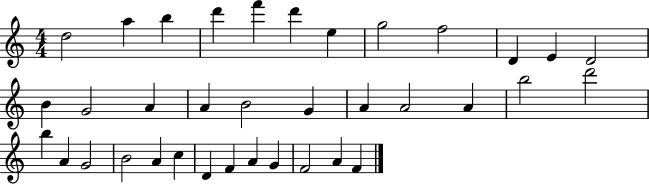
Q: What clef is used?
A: treble